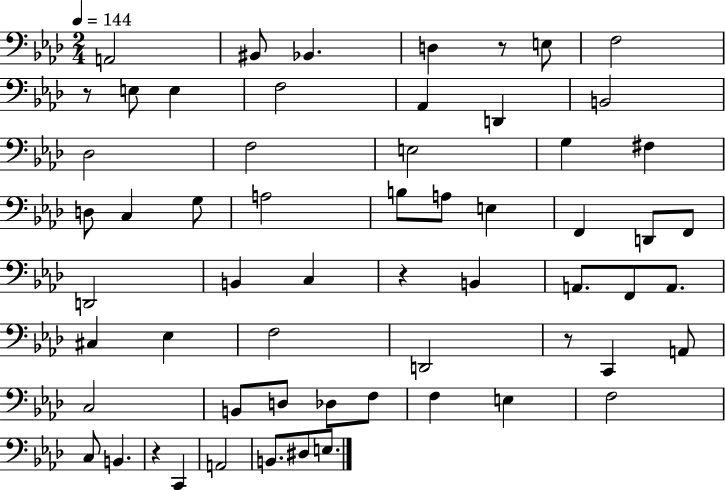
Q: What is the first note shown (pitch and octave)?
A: A2